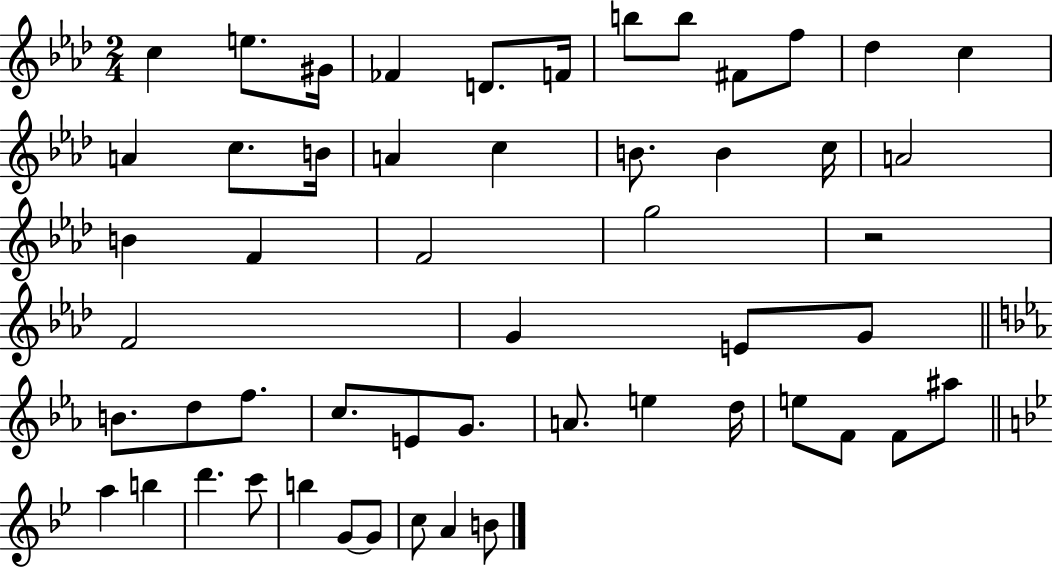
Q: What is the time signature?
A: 2/4